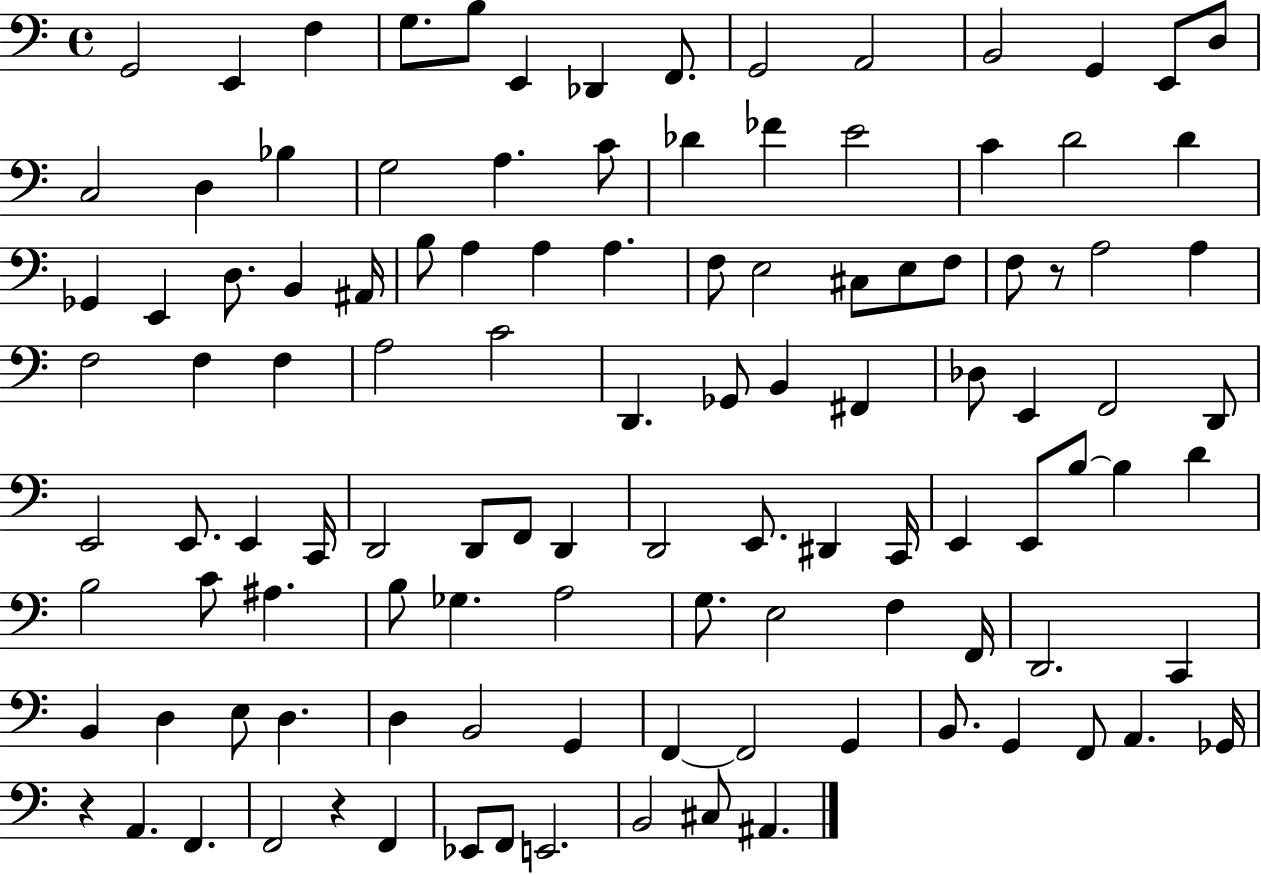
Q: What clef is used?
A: bass